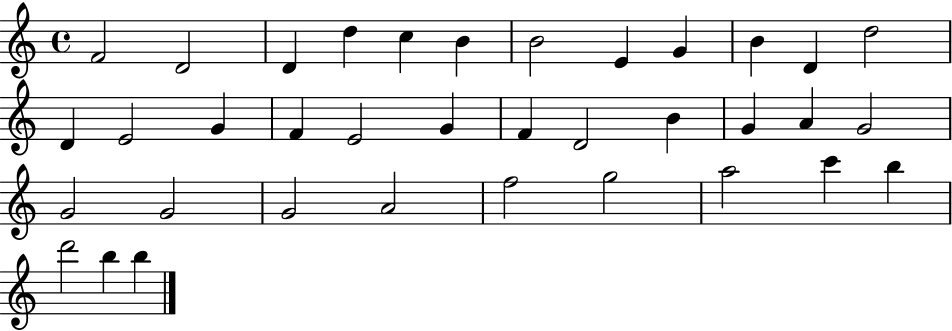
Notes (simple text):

F4/h D4/h D4/q D5/q C5/q B4/q B4/h E4/q G4/q B4/q D4/q D5/h D4/q E4/h G4/q F4/q E4/h G4/q F4/q D4/h B4/q G4/q A4/q G4/h G4/h G4/h G4/h A4/h F5/h G5/h A5/h C6/q B5/q D6/h B5/q B5/q